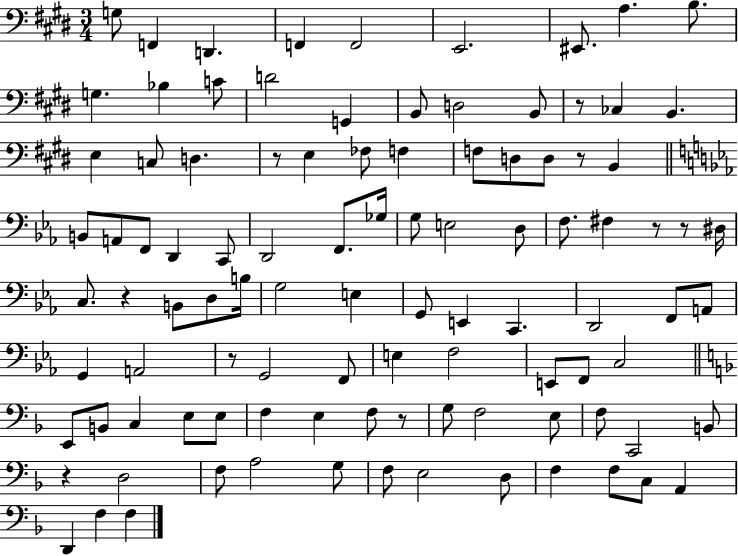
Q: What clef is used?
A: bass